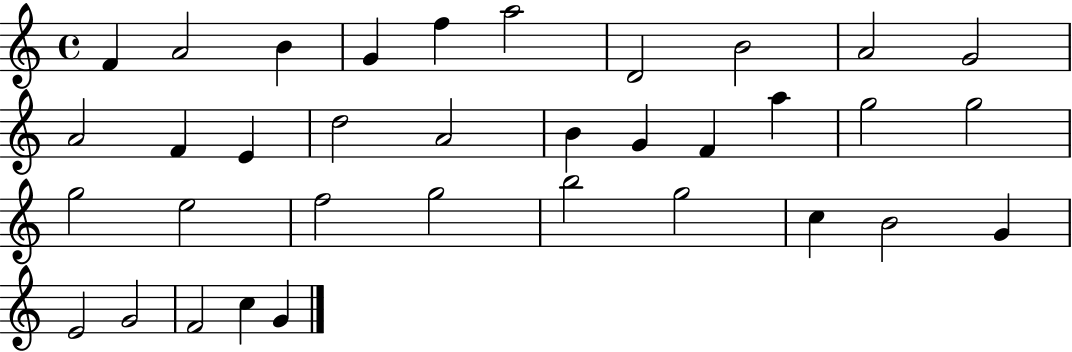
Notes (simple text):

F4/q A4/h B4/q G4/q F5/q A5/h D4/h B4/h A4/h G4/h A4/h F4/q E4/q D5/h A4/h B4/q G4/q F4/q A5/q G5/h G5/h G5/h E5/h F5/h G5/h B5/h G5/h C5/q B4/h G4/q E4/h G4/h F4/h C5/q G4/q